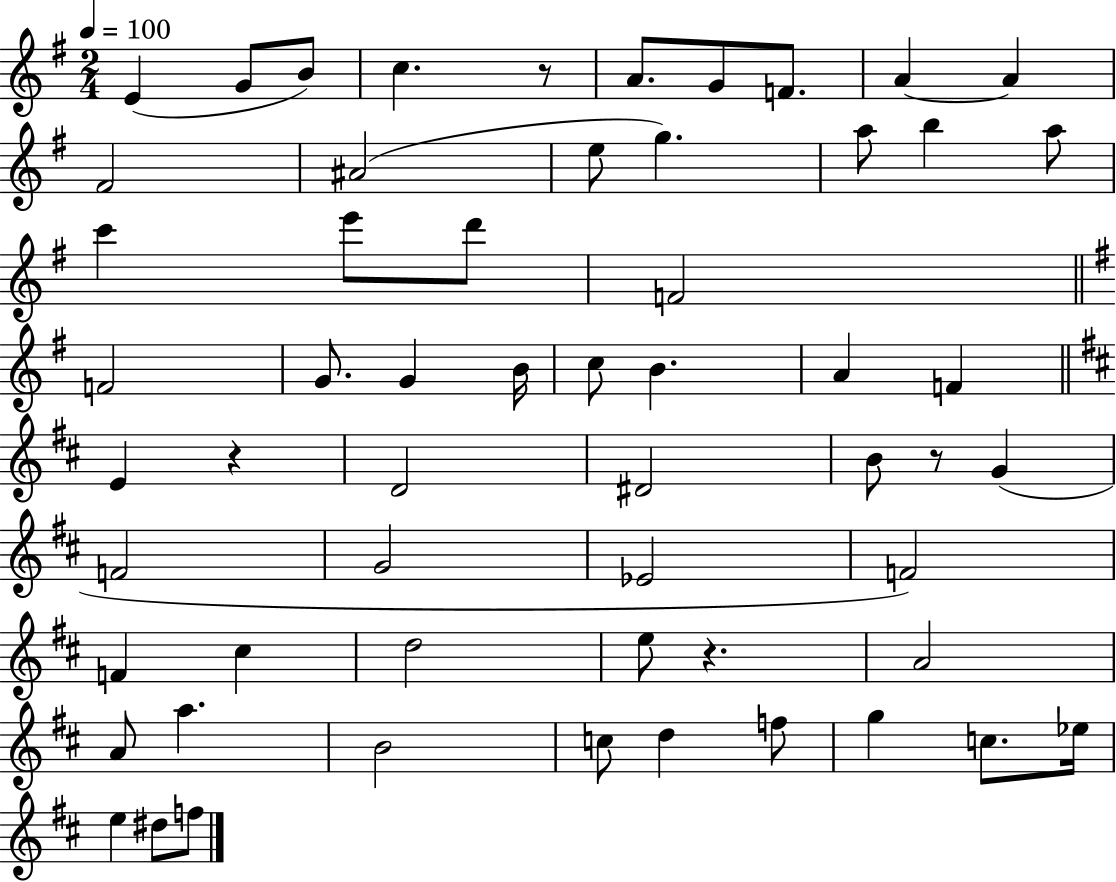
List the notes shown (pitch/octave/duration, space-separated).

E4/q G4/e B4/e C5/q. R/e A4/e. G4/e F4/e. A4/q A4/q F#4/h A#4/h E5/e G5/q. A5/e B5/q A5/e C6/q E6/e D6/e F4/h F4/h G4/e. G4/q B4/s C5/e B4/q. A4/q F4/q E4/q R/q D4/h D#4/h B4/e R/e G4/q F4/h G4/h Eb4/h F4/h F4/q C#5/q D5/h E5/e R/q. A4/h A4/e A5/q. B4/h C5/e D5/q F5/e G5/q C5/e. Eb5/s E5/q D#5/e F5/e